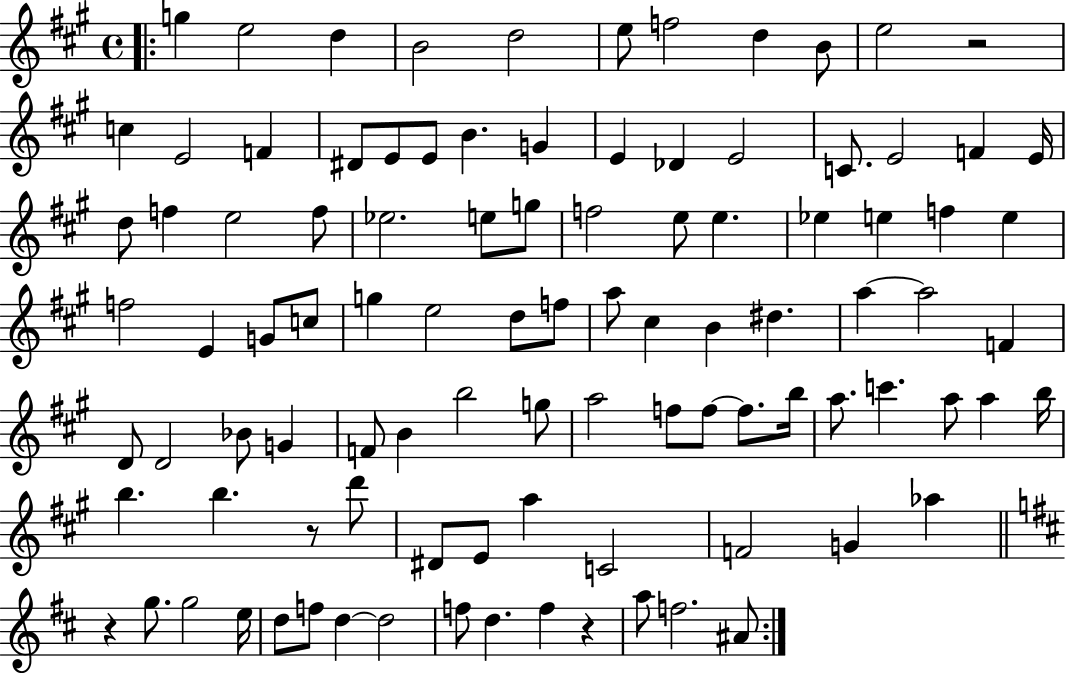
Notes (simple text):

G5/q E5/h D5/q B4/h D5/h E5/e F5/h D5/q B4/e E5/h R/h C5/q E4/h F4/q D#4/e E4/e E4/e B4/q. G4/q E4/q Db4/q E4/h C4/e. E4/h F4/q E4/s D5/e F5/q E5/h F5/e Eb5/h. E5/e G5/e F5/h E5/e E5/q. Eb5/q E5/q F5/q E5/q F5/h E4/q G4/e C5/e G5/q E5/h D5/e F5/e A5/e C#5/q B4/q D#5/q. A5/q A5/h F4/q D4/e D4/h Bb4/e G4/q F4/e B4/q B5/h G5/e A5/h F5/e F5/e F5/e. B5/s A5/e. C6/q. A5/e A5/q B5/s B5/q. B5/q. R/e D6/e D#4/e E4/e A5/q C4/h F4/h G4/q Ab5/q R/q G5/e. G5/h E5/s D5/e F5/e D5/q D5/h F5/e D5/q. F5/q R/q A5/e F5/h. A#4/e